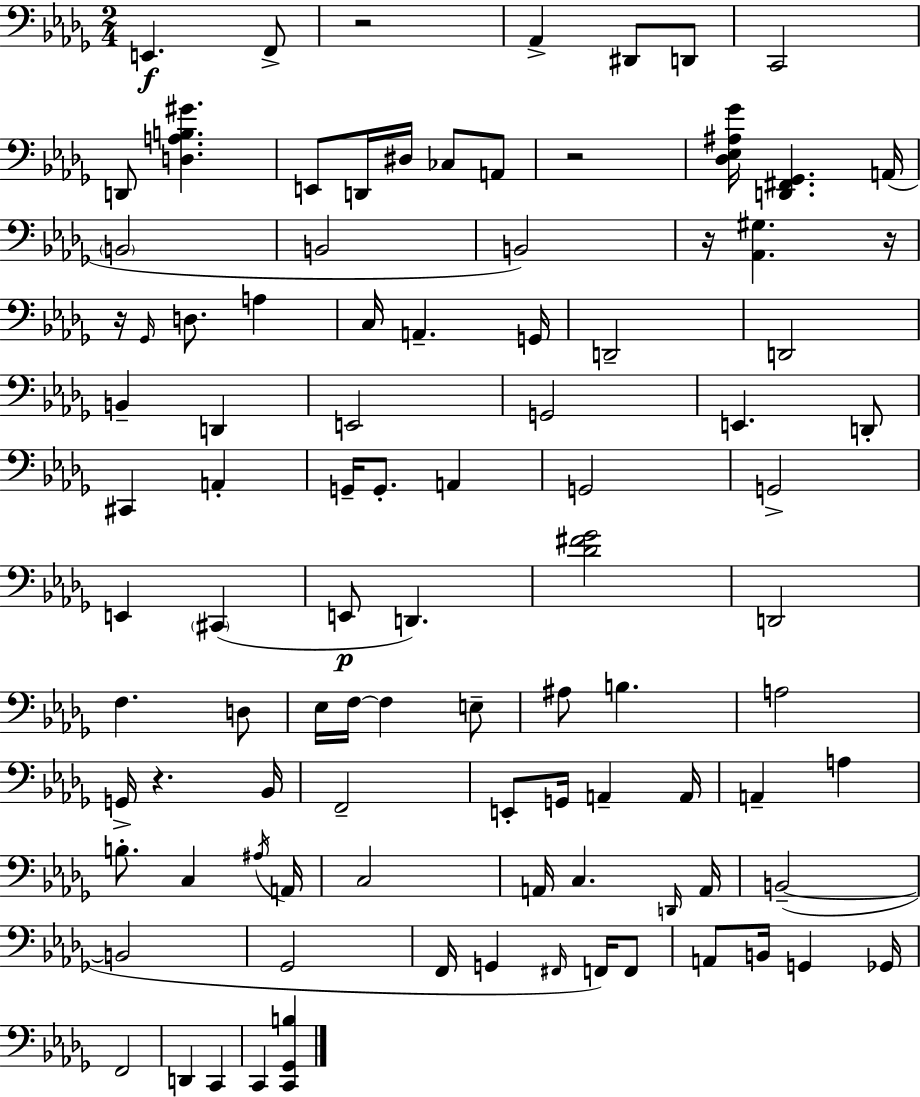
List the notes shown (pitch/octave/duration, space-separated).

E2/q. F2/e R/h Ab2/q D#2/e D2/e C2/h D2/e [D3,A3,B3,G#4]/q. E2/e D2/s D#3/s Cb3/e A2/e R/h [Db3,Eb3,A#3,Gb4]/s [D2,F#2,Gb2]/q. A2/s B2/h B2/h B2/h R/s [Ab2,G#3]/q. R/s R/s {Gb2/s} D3/e. A3/q C3/s A2/q. G2/s D2/h D2/h B2/q D2/q E2/h G2/h E2/q. D2/e C#2/q A2/q G2/s G2/e. A2/q G2/h G2/h E2/q C#2/q E2/e D2/q. [Db4,F#4,Gb4]/h D2/h F3/q. D3/e Eb3/s F3/s F3/q E3/e A#3/e B3/q. A3/h G2/s R/q. Bb2/s F2/h E2/e G2/s A2/q A2/s A2/q A3/q B3/e. C3/q {A#3/s} A2/s C3/h A2/s C3/q. {D2/s} A2/s B2/h B2/h Gb2/h F2/s G2/q {F#2/s} F2/s F2/e A2/e B2/s G2/q Gb2/s F2/h D2/q C2/q C2/q [C2,Gb2,B3]/q